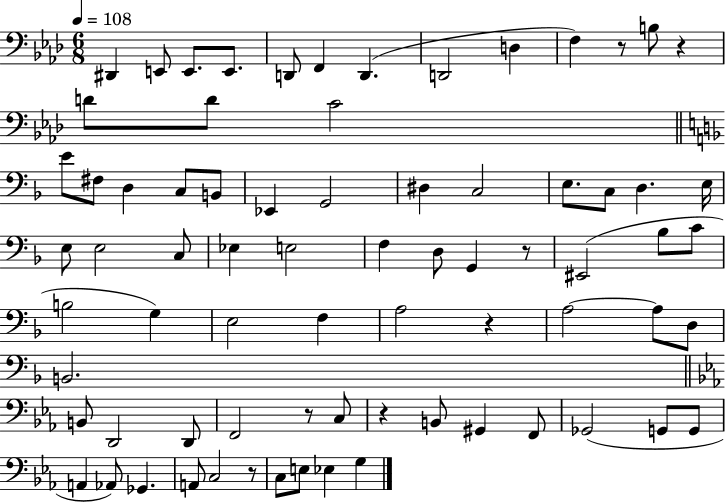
{
  \clef bass
  \numericTimeSignature
  \time 6/8
  \key aes \major
  \tempo 4 = 108
  dis,4 e,8 e,8. e,8. | d,8 f,4 d,4.( | d,2 d4 | f4) r8 b8 r4 | \break d'8 d'8 c'2 | \bar "||" \break \key d \minor e'8 fis8 d4 c8 b,8 | ees,4 g,2 | dis4 c2 | e8. c8 d4. e16 | \break e8 e2 c8 | ees4 e2 | f4 d8 g,4 r8 | eis,2( bes8 c'8 | \break b2 g4) | e2 f4 | a2 r4 | a2~ a8 d8 | \break b,2. | \bar "||" \break \key c \minor b,8 d,2 d,8 | f,2 r8 c8 | r4 b,8 gis,4 f,8 | ges,2( g,8 g,8 | \break a,4 aes,8) ges,4. | a,8 c2 r8 | c8 e8 ees4 g4 | \bar "|."
}